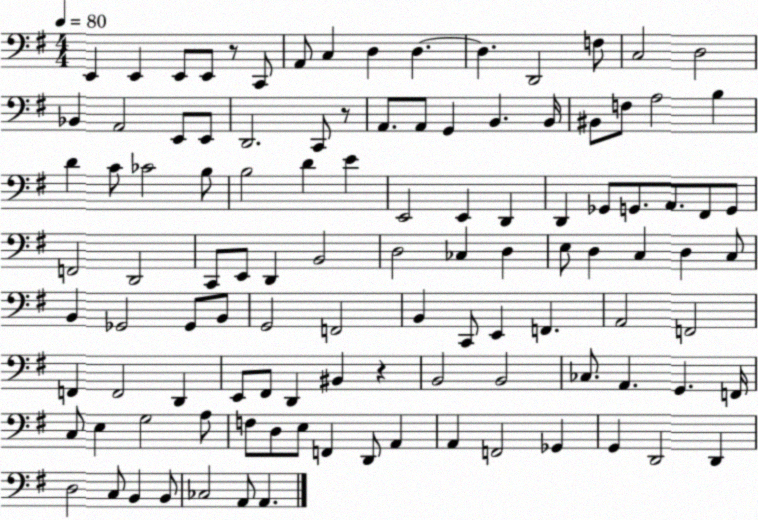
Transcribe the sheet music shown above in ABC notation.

X:1
T:
M:4/4
L:1/8
Q:1/4=80
K:G clef=bass
E,,2 E,,2 E,, E,, z C,, | A,, C,2 D,2 D,3- | D,3 D,,4 =F, | C,4 D,4 |
_B,,2 A,,4 E,, E,, | D,,6 C,, z | A,,3/2 A,, G,,2 B,,3 B,,/2 | ^B,, =F, A,4 =B,2 |
D2 C _C4 B, | B,4 D2 E2 | E,,4 E,,2 D,,2 | D,,2 _G,, =G,,3/2 A,,3/2 F,, =G,, |
=F,,4 D,,4 | C,, E,, D,,2 B,,4 | D,4 _C,2 D,2 | E, D,2 C,2 D,2 C, |
B,,2 _G,,4 _G,, B,, | G,,4 =F,,4 | B,,2 C,, E,,2 =F,,3 | A,,4 =F,,4 |
=F,,2 =F,,4 D,,2 | E,, F,, D,,2 ^B,,2 z2 | B,,4 B,,4 | _C,3/2 A,,3 G,,3 =F,,/2 |
C, E,2 G,4 A, | =F, D, E, =F,,2 D,, A,,2 | A,,2 =F,,4 _G,,2 | G,,2 D,,4 D,,2 |
D,4 C, B,,2 B,, | _C,4 A,, A,,3 |]